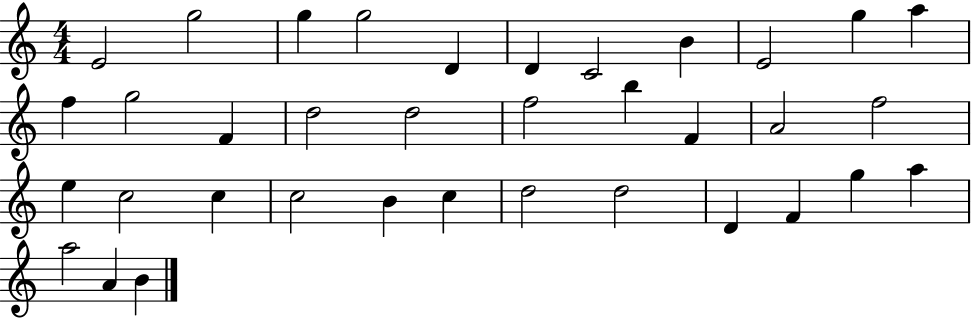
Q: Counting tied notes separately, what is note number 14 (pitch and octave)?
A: F4